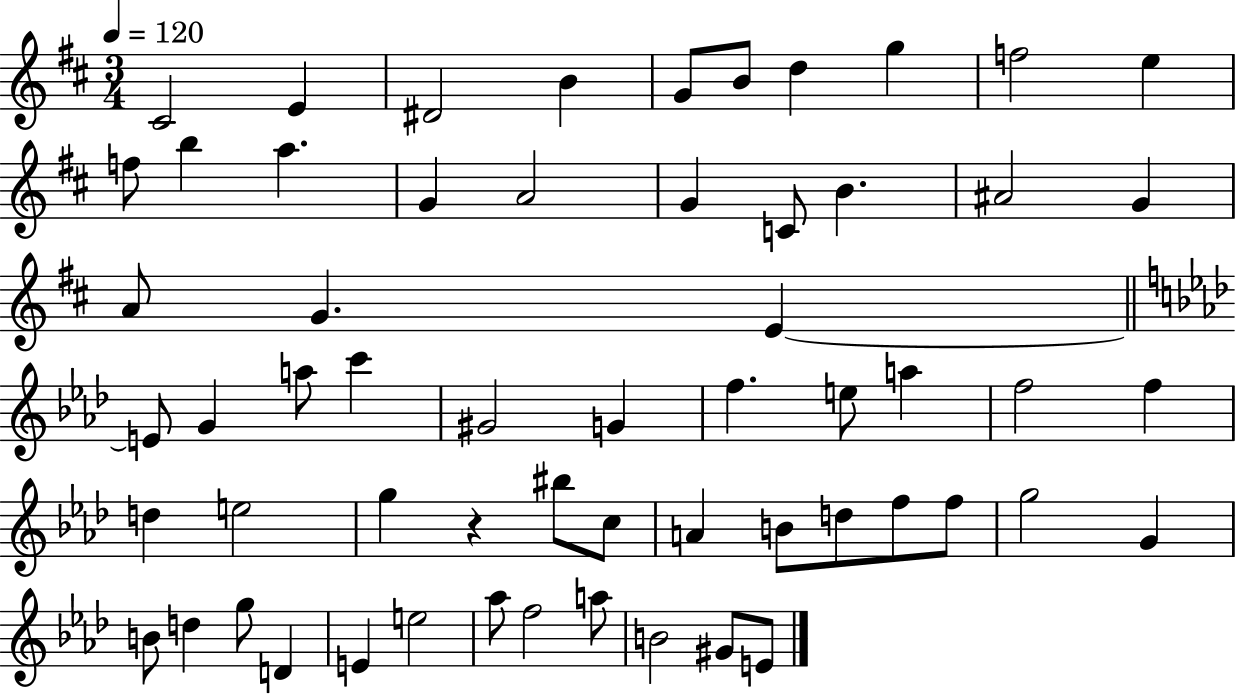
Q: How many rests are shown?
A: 1